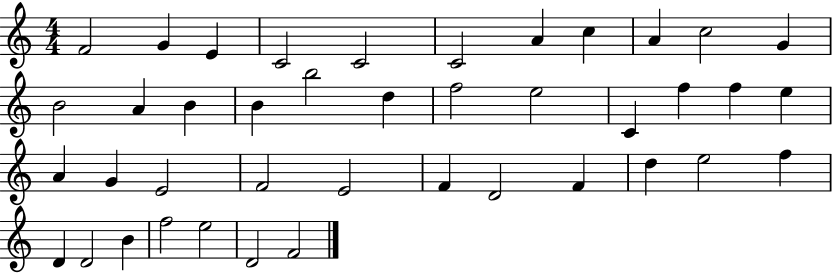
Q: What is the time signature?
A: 4/4